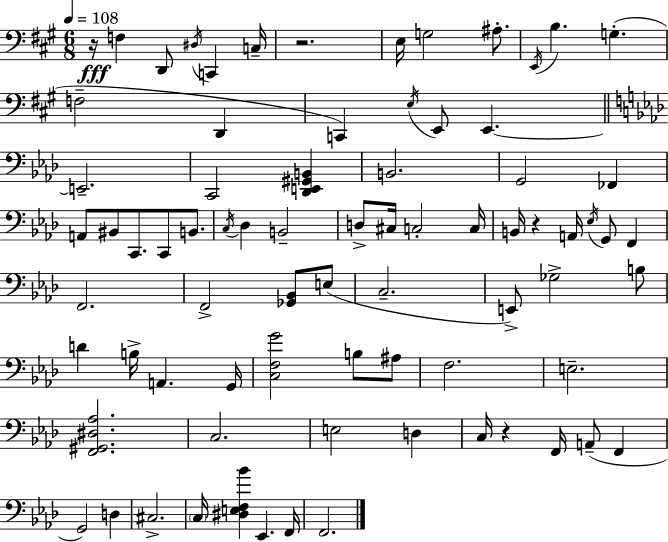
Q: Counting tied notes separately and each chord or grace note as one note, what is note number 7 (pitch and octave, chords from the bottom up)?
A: G3